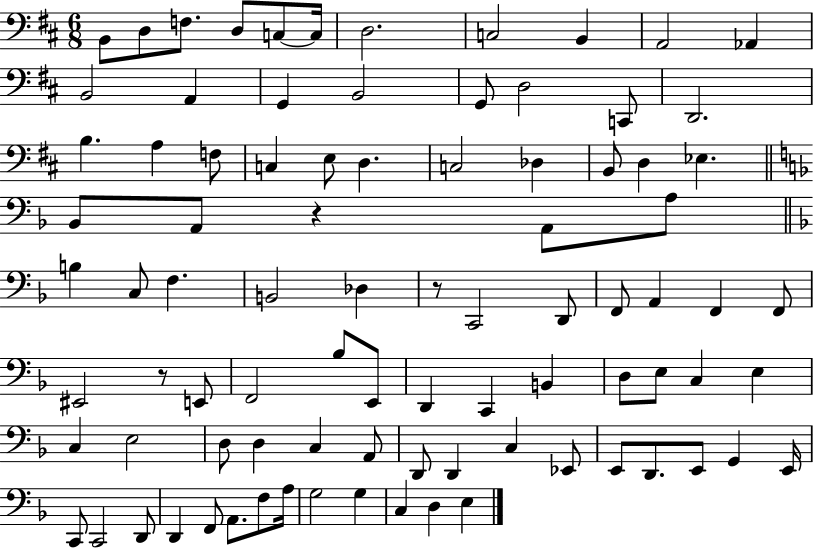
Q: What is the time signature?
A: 6/8